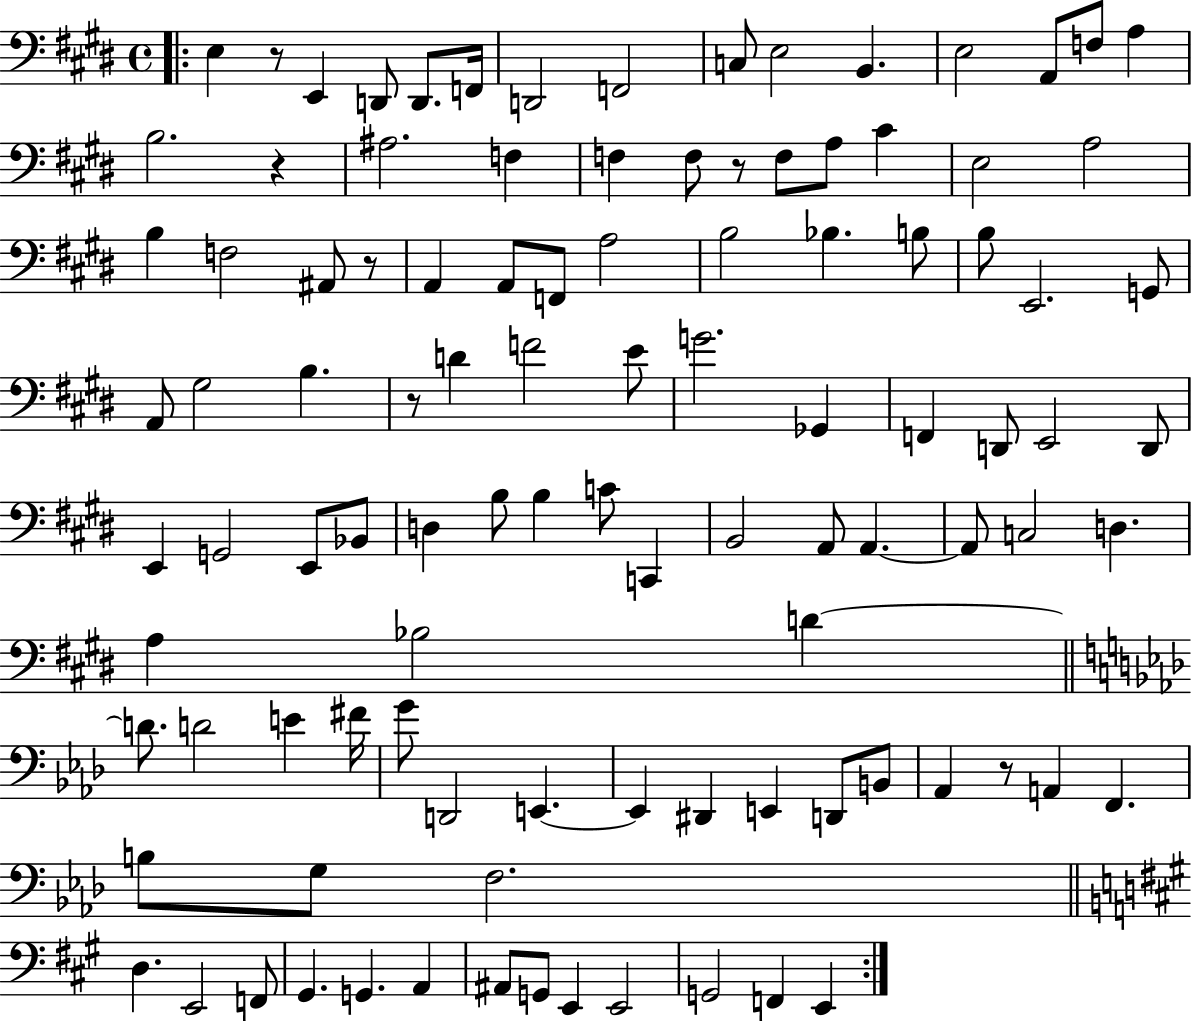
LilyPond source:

{
  \clef bass
  \time 4/4
  \defaultTimeSignature
  \key e \major
  \repeat volta 2 { \bar ".|:" e4 r8 e,4 d,8 d,8. f,16 | d,2 f,2 | c8 e2 b,4. | e2 a,8 f8 a4 | \break b2. r4 | ais2. f4 | f4 f8 r8 f8 a8 cis'4 | e2 a2 | \break b4 f2 ais,8 r8 | a,4 a,8 f,8 a2 | b2 bes4. b8 | b8 e,2. g,8 | \break a,8 gis2 b4. | r8 d'4 f'2 e'8 | g'2. ges,4 | f,4 d,8 e,2 d,8 | \break e,4 g,2 e,8 bes,8 | d4 b8 b4 c'8 c,4 | b,2 a,8 a,4.~ | a,8 c2 d4. | \break a4 bes2 d'4~ | \bar "||" \break \key f \minor d'8. d'2 e'4 fis'16 | g'8 d,2 e,4.~ | e,4 dis,4 e,4 d,8 b,8 | aes,4 r8 a,4 f,4. | \break b8 g8 f2. | \bar "||" \break \key a \major d4. e,2 f,8 | gis,4. g,4. a,4 | ais,8 g,8 e,4 e,2 | g,2 f,4 e,4 | \break }
}